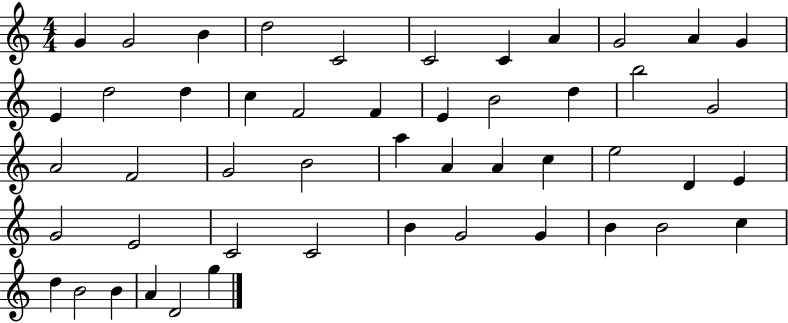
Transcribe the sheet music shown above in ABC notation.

X:1
T:
M:4/4
L:1/8
K:C
G2 G4 B2 | d4 C4 | C4 C2 A2 | G4 A2 G2 |
E2 d4 d2 | c2 F4 F2 | E2 B4 d2 | b4 G4 |
A4 F4 | G4 B4 | a2 A2 A2 c2 | e4 D2 E2 |
G4 E4 | C4 C4 | B2 G4 G2 | B2 B4 c2 |
d2 B4 B2 | A2 D4 g2 |]